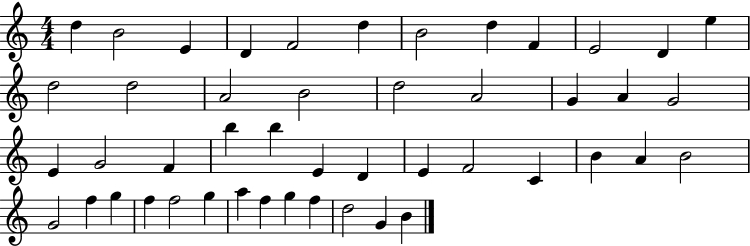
{
  \clef treble
  \numericTimeSignature
  \time 4/4
  \key c \major
  d''4 b'2 e'4 | d'4 f'2 d''4 | b'2 d''4 f'4 | e'2 d'4 e''4 | \break d''2 d''2 | a'2 b'2 | d''2 a'2 | g'4 a'4 g'2 | \break e'4 g'2 f'4 | b''4 b''4 e'4 d'4 | e'4 f'2 c'4 | b'4 a'4 b'2 | \break g'2 f''4 g''4 | f''4 f''2 g''4 | a''4 f''4 g''4 f''4 | d''2 g'4 b'4 | \break \bar "|."
}